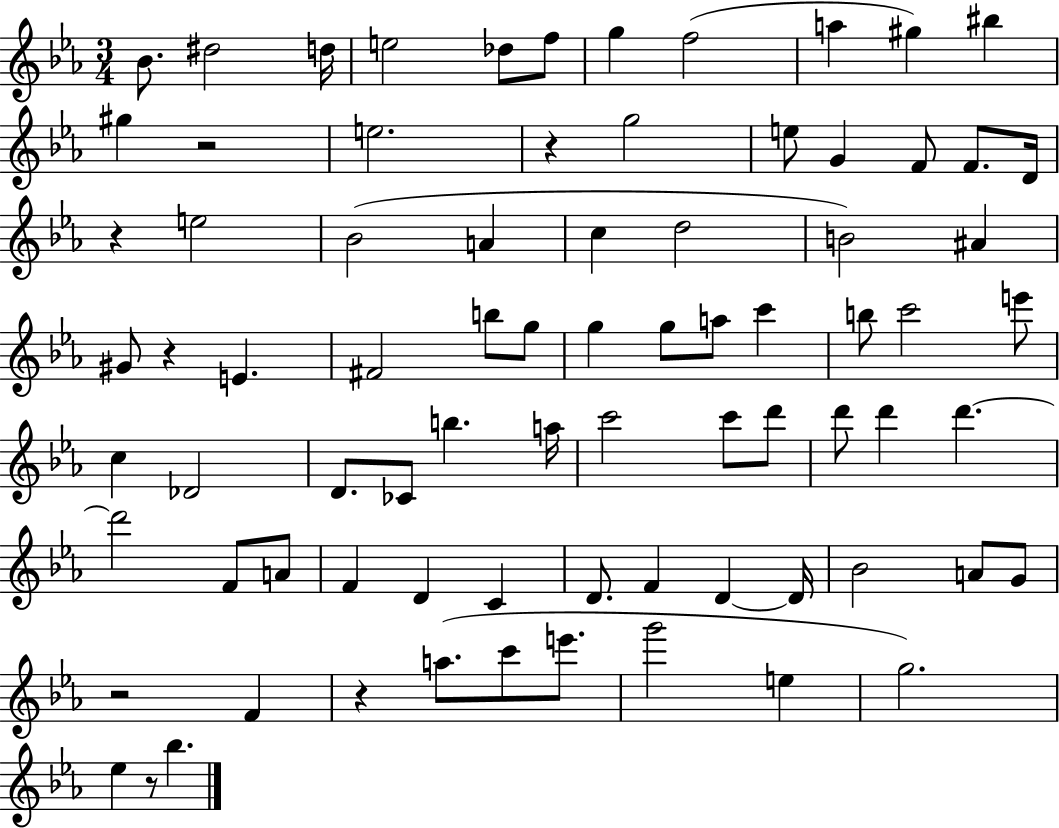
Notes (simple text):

Bb4/e. D#5/h D5/s E5/h Db5/e F5/e G5/q F5/h A5/q G#5/q B#5/q G#5/q R/h E5/h. R/q G5/h E5/e G4/q F4/e F4/e. D4/s R/q E5/h Bb4/h A4/q C5/q D5/h B4/h A#4/q G#4/e R/q E4/q. F#4/h B5/e G5/e G5/q G5/e A5/e C6/q B5/e C6/h E6/e C5/q Db4/h D4/e. Cb4/e B5/q. A5/s C6/h C6/e D6/e D6/e D6/q D6/q. D6/h F4/e A4/e F4/q D4/q C4/q D4/e. F4/q D4/q D4/s Bb4/h A4/e G4/e R/h F4/q R/q A5/e. C6/e E6/e. G6/h E5/q G5/h. Eb5/q R/e Bb5/q.